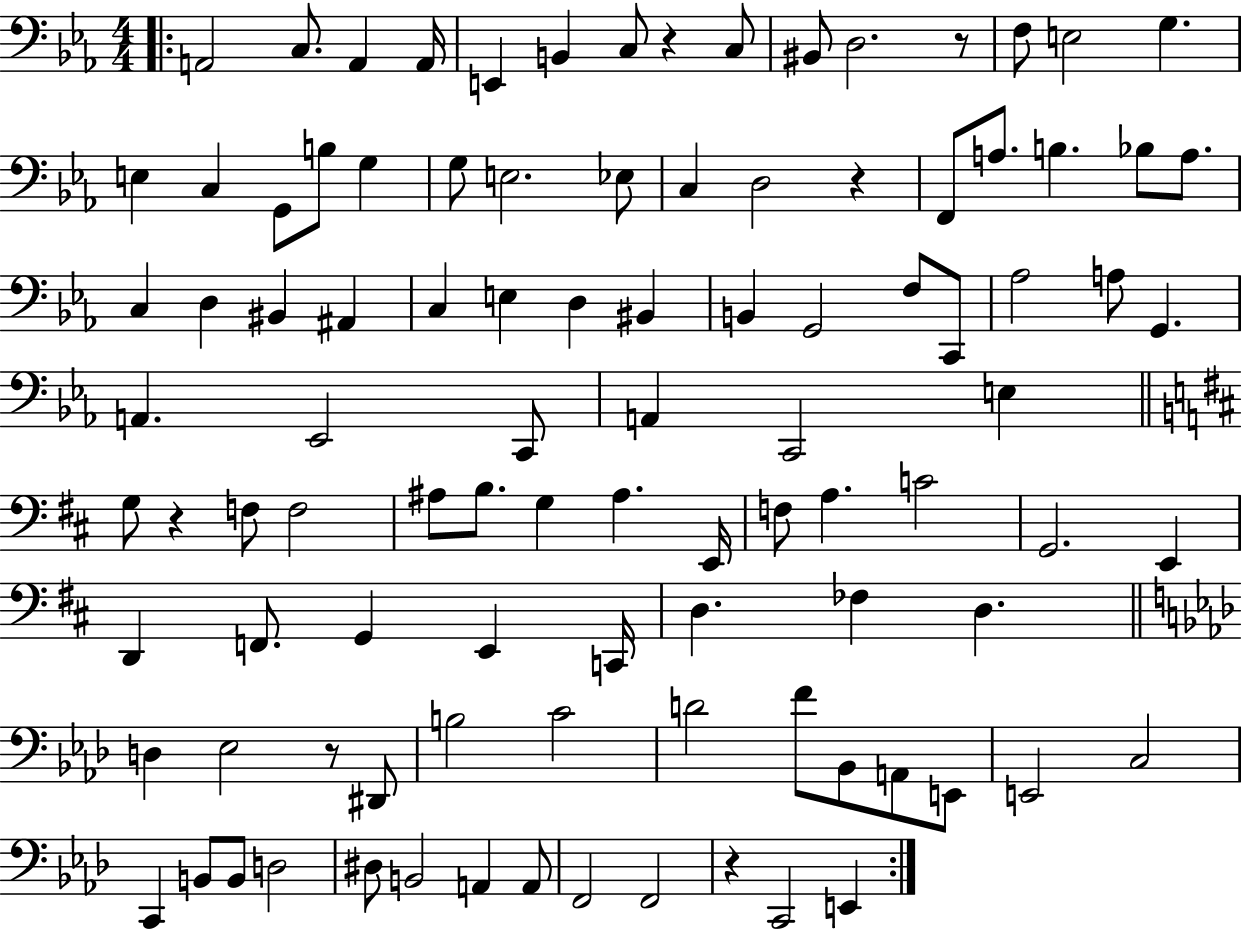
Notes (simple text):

A2/h C3/e. A2/q A2/s E2/q B2/q C3/e R/q C3/e B#2/e D3/h. R/e F3/e E3/h G3/q. E3/q C3/q G2/e B3/e G3/q G3/e E3/h. Eb3/e C3/q D3/h R/q F2/e A3/e. B3/q. Bb3/e A3/e. C3/q D3/q B#2/q A#2/q C3/q E3/q D3/q B#2/q B2/q G2/h F3/e C2/e Ab3/h A3/e G2/q. A2/q. Eb2/h C2/e A2/q C2/h E3/q G3/e R/q F3/e F3/h A#3/e B3/e. G3/q A#3/q. E2/s F3/e A3/q. C4/h G2/h. E2/q D2/q F2/e. G2/q E2/q C2/s D3/q. Fb3/q D3/q. D3/q Eb3/h R/e D#2/e B3/h C4/h D4/h F4/e Bb2/e A2/e E2/e E2/h C3/h C2/q B2/e B2/e D3/h D#3/e B2/h A2/q A2/e F2/h F2/h R/q C2/h E2/q